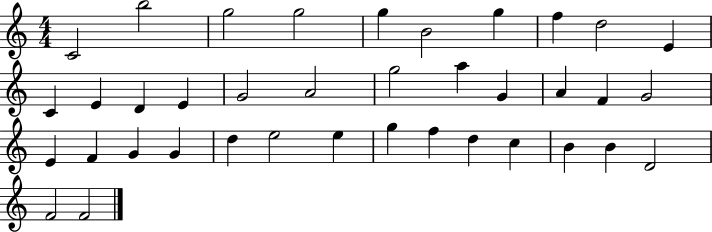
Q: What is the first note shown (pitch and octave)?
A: C4